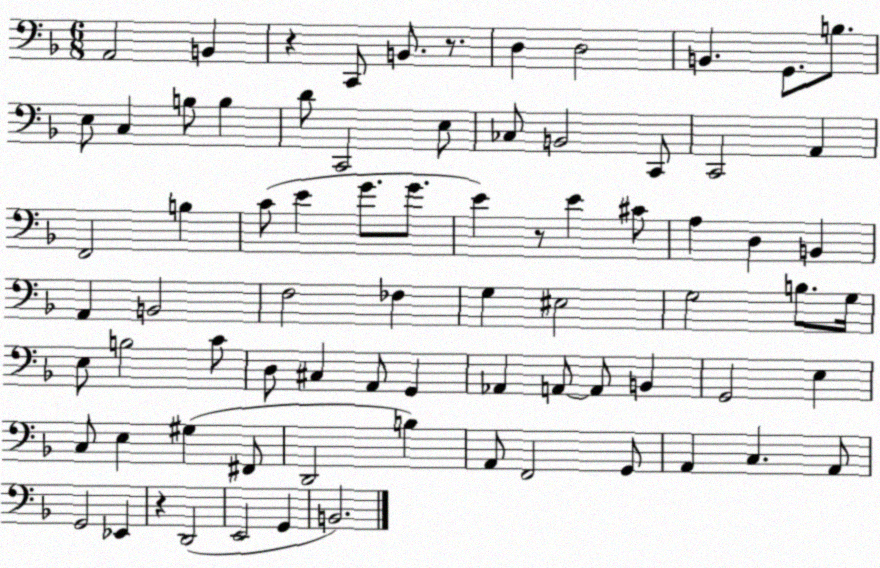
X:1
T:
M:6/8
L:1/8
K:F clef=bass
A,,4 =B,,2 | z2 C,, =B,,3/2 z3/2 | D,2 D,4 | =B,,3 G,,3/2 =B,3/2 |
E, C,2 =B, =B,2 | D C,,4 E, | _C, =B,,4 =C,, | C,,4 A,,2 |
F,,4 =B,2 | (C E2 G3/2 G3/2 | E2) z E2 ^C | A,2 D,2 =B,,2 |
A,,2 =B,,4 | F,4 _F,2 | G,2 ^E,4 | G,4 =B,3/2 G,/2 |
E, =B,4 C | D, ^C,2 A,, G,,2 | _A,,2 =A,,- =A,, =B,,2 | G,,4 E,2 |
C, E,2 (^G,2 ^F,, | D,,4 =B,2) | A,, F,,4 G,, | A,,2 C,3 A,, |
G,,4 _E,,2 | z2 (D,,4 | E,,4 G,,2 | =B,,6) |]